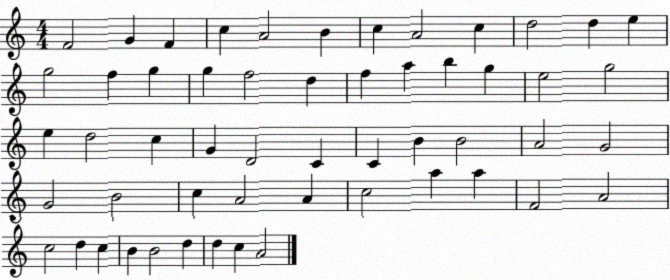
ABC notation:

X:1
T:
M:4/4
L:1/8
K:C
F4 G2 F2 | c2 A4 B2 | c2 A4 c2 | d4 d2 e2 |
g4 f2 g2 | g2 f4 d2 | f2 a2 b2 g2 | e4 g4 |
e2 d4 c2 | G2 D4 C2 | C2 B2 B4 | A4 G4 |
G4 B4 | c2 A4 A2 | c4 a2 a2 | F4 A4 |
c4 d2 c2 | B2 B4 d2 | d2 c2 A4 |]